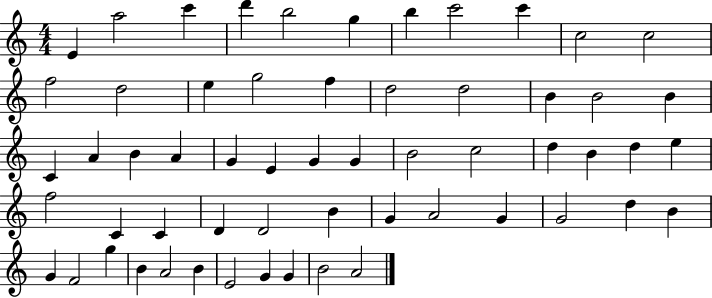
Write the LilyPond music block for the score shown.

{
  \clef treble
  \numericTimeSignature
  \time 4/4
  \key c \major
  e'4 a''2 c'''4 | d'''4 b''2 g''4 | b''4 c'''2 c'''4 | c''2 c''2 | \break f''2 d''2 | e''4 g''2 f''4 | d''2 d''2 | b'4 b'2 b'4 | \break c'4 a'4 b'4 a'4 | g'4 e'4 g'4 g'4 | b'2 c''2 | d''4 b'4 d''4 e''4 | \break f''2 c'4 c'4 | d'4 d'2 b'4 | g'4 a'2 g'4 | g'2 d''4 b'4 | \break g'4 f'2 g''4 | b'4 a'2 b'4 | e'2 g'4 g'4 | b'2 a'2 | \break \bar "|."
}